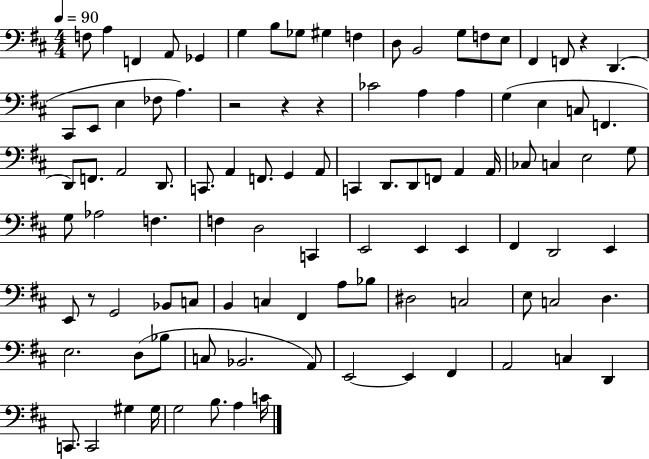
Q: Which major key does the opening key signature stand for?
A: D major